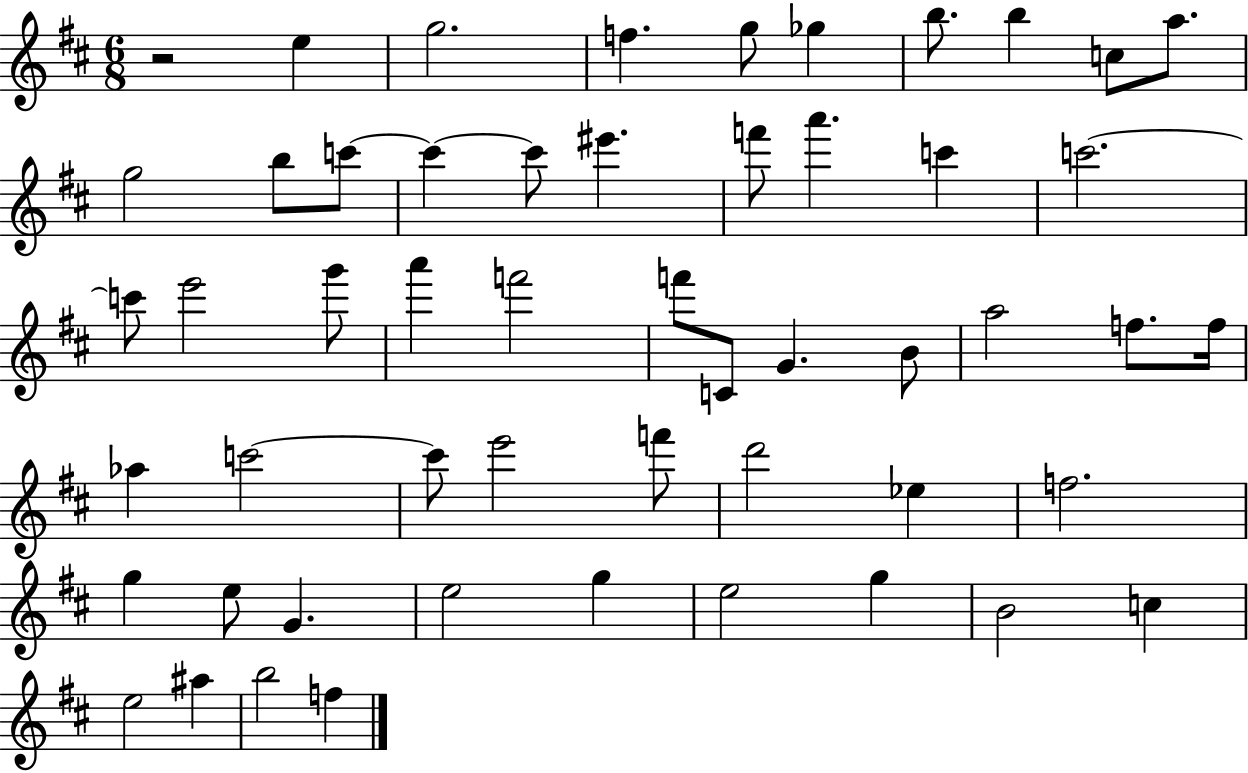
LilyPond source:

{
  \clef treble
  \numericTimeSignature
  \time 6/8
  \key d \major
  r2 e''4 | g''2. | f''4. g''8 ges''4 | b''8. b''4 c''8 a''8. | \break g''2 b''8 c'''8~ | c'''4~ c'''8 eis'''4. | f'''8 a'''4. c'''4 | c'''2.~ | \break c'''8 e'''2 g'''8 | a'''4 f'''2 | f'''8 c'8 g'4. b'8 | a''2 f''8. f''16 | \break aes''4 c'''2~ | c'''8 e'''2 f'''8 | d'''2 ees''4 | f''2. | \break g''4 e''8 g'4. | e''2 g''4 | e''2 g''4 | b'2 c''4 | \break e''2 ais''4 | b''2 f''4 | \bar "|."
}